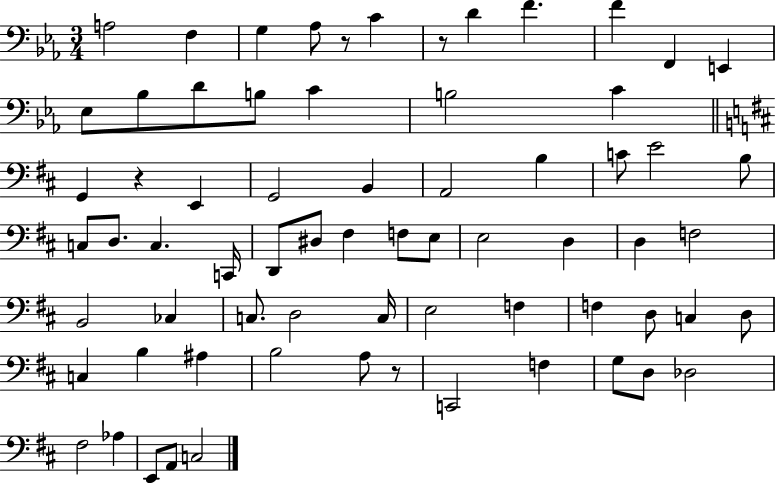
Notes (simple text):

A3/h F3/q G3/q Ab3/e R/e C4/q R/e D4/q F4/q. F4/q F2/q E2/q Eb3/e Bb3/e D4/e B3/e C4/q B3/h C4/q G2/q R/q E2/q G2/h B2/q A2/h B3/q C4/e E4/h B3/e C3/e D3/e. C3/q. C2/s D2/e D#3/e F#3/q F3/e E3/e E3/h D3/q D3/q F3/h B2/h Cb3/q C3/e. D3/h C3/s E3/h F3/q F3/q D3/e C3/q D3/e C3/q B3/q A#3/q B3/h A3/e R/e C2/h F3/q G3/e D3/e Db3/h F#3/h Ab3/q E2/e A2/e C3/h